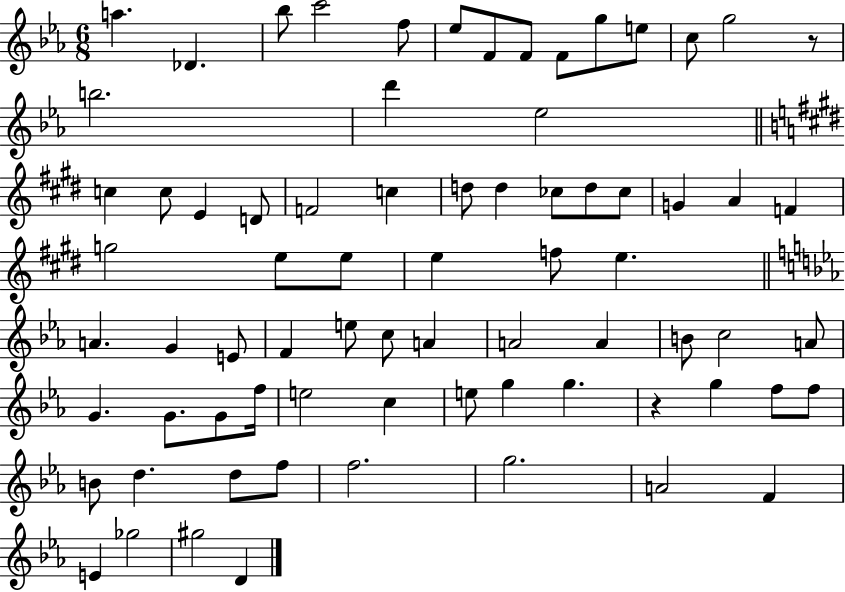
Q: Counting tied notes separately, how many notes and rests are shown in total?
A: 74